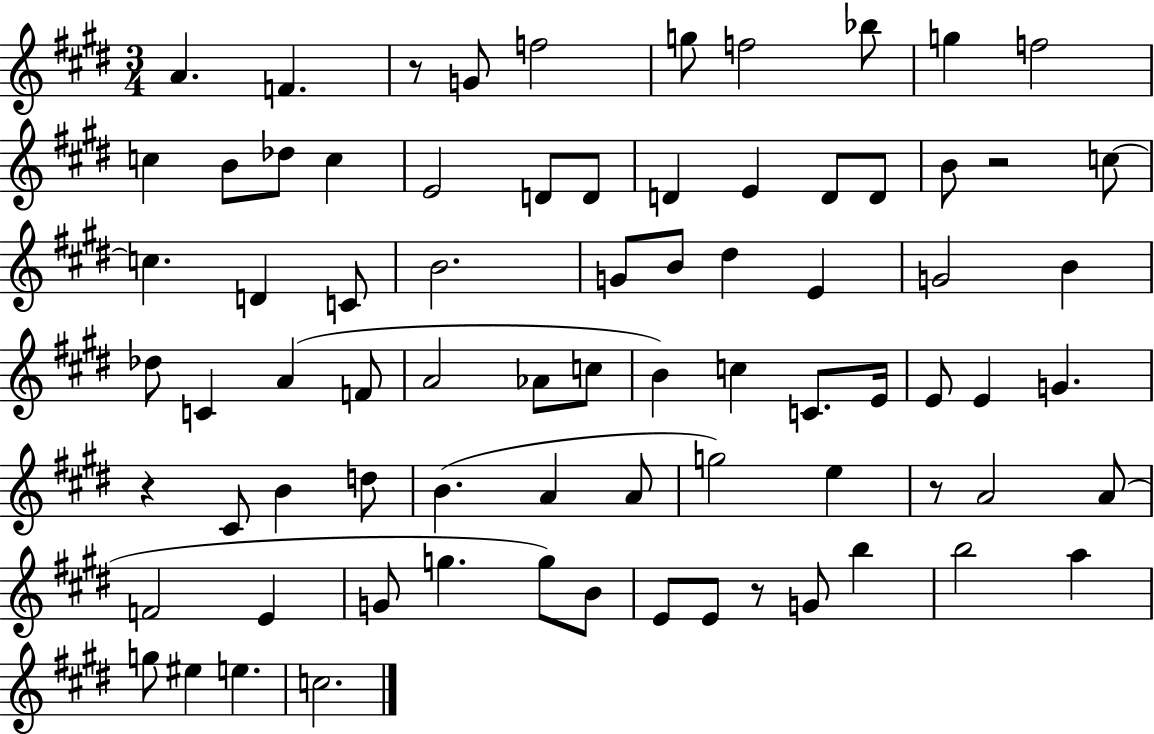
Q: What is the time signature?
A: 3/4